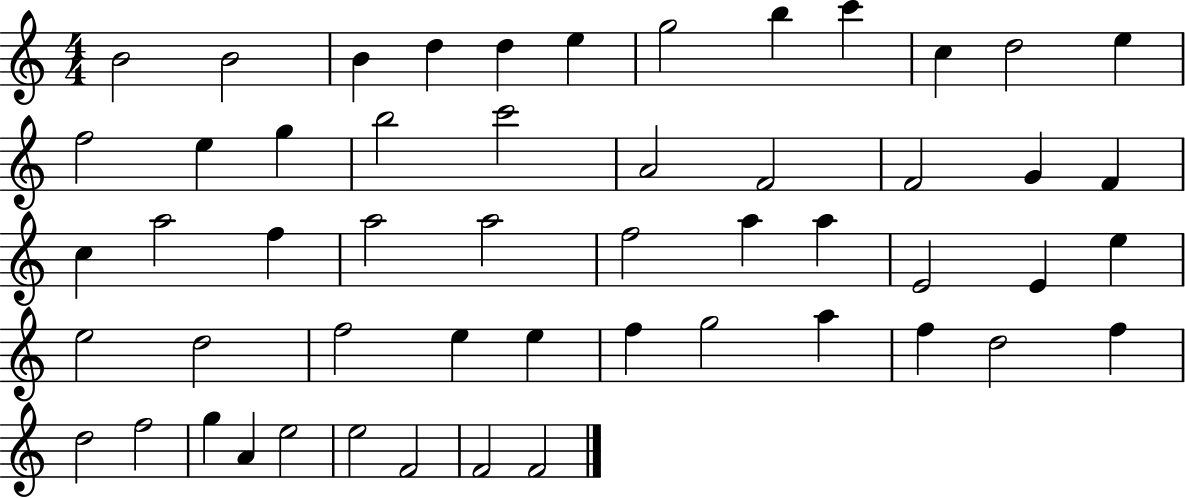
{
  \clef treble
  \numericTimeSignature
  \time 4/4
  \key c \major
  b'2 b'2 | b'4 d''4 d''4 e''4 | g''2 b''4 c'''4 | c''4 d''2 e''4 | \break f''2 e''4 g''4 | b''2 c'''2 | a'2 f'2 | f'2 g'4 f'4 | \break c''4 a''2 f''4 | a''2 a''2 | f''2 a''4 a''4 | e'2 e'4 e''4 | \break e''2 d''2 | f''2 e''4 e''4 | f''4 g''2 a''4 | f''4 d''2 f''4 | \break d''2 f''2 | g''4 a'4 e''2 | e''2 f'2 | f'2 f'2 | \break \bar "|."
}